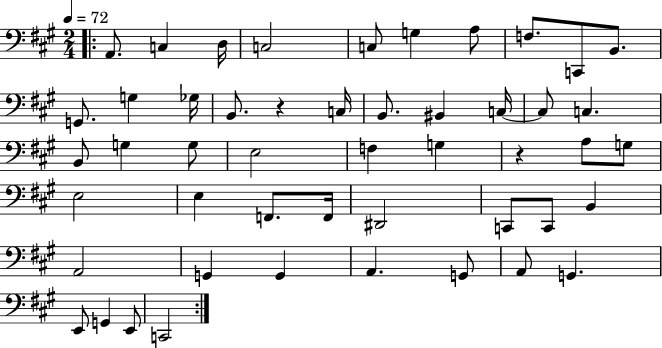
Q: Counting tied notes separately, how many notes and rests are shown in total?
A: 49